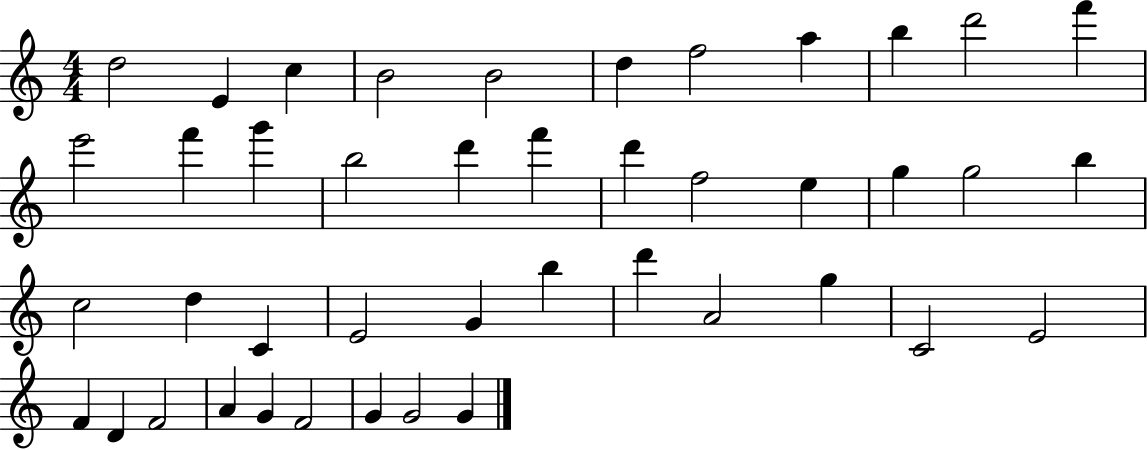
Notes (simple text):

D5/h E4/q C5/q B4/h B4/h D5/q F5/h A5/q B5/q D6/h F6/q E6/h F6/q G6/q B5/h D6/q F6/q D6/q F5/h E5/q G5/q G5/h B5/q C5/h D5/q C4/q E4/h G4/q B5/q D6/q A4/h G5/q C4/h E4/h F4/q D4/q F4/h A4/q G4/q F4/h G4/q G4/h G4/q